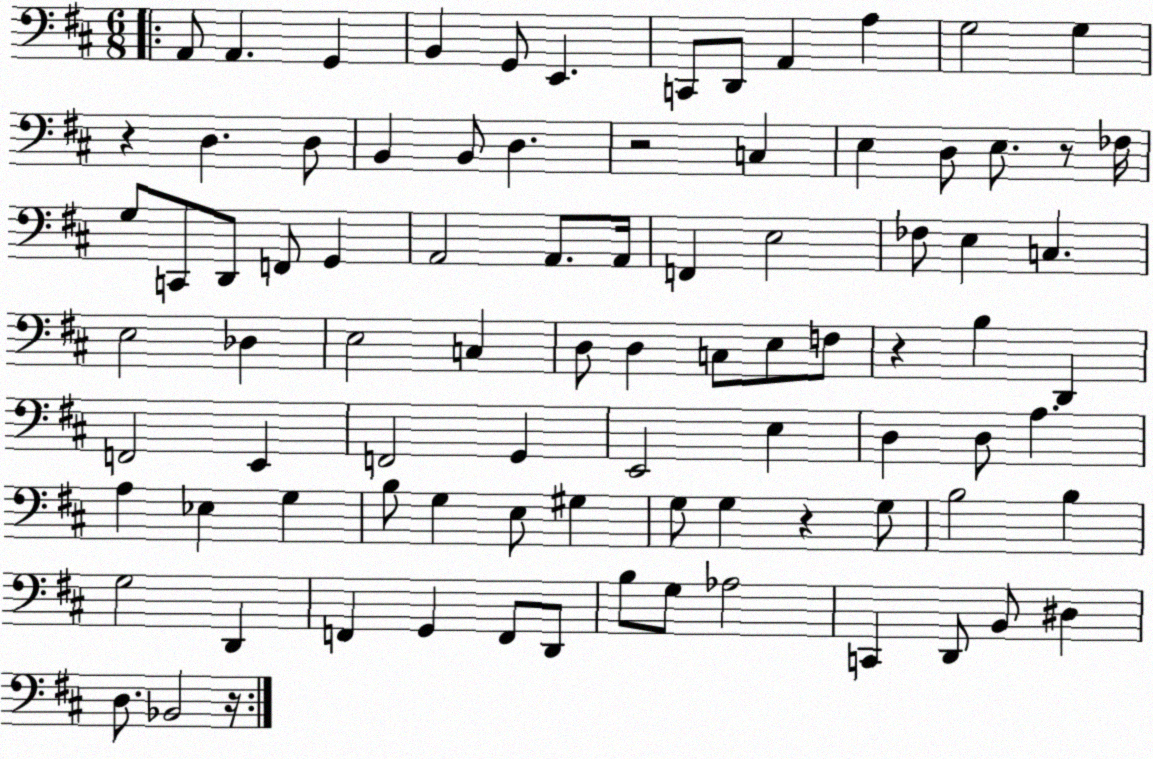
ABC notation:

X:1
T:
M:6/8
L:1/8
K:D clef=bass
|: A,, A,,3 G,,2 | B,,2 G,, E,,3 | =C,, D,, A,,2 A,2 | G,4 G,2 |
z2 D,3 D, | B,,2 B,, D,3 | z4 =C,2 | E,2 D, E,3/2 z _F,/2 |
G, =C,, D,, =F,, G,,2 | A,,4 A,,3/2 A,,/2 | =F,,2 E,4 | _F, E,2 =C,3 |
E,4 _D,2 | E,4 =C,2 | D, D,2 =C, E, =F, | z2 B,2 D,,2 |
=F,,4 E,,2 | =F,,4 G,,2 | E,,4 E,2 | D,2 D, A,3 |
A,2 _E,2 G,2 | B, G,2 E, ^G,2 | G, G,2 z2 G, | B,4 B,2 |
G,4 D,,2 | =F,,2 G,,2 =F,, D,, | B, G, _A,4 | =C,,2 D,, B,, ^D,2 |
D,3/2 _B,,4 z/2 :|